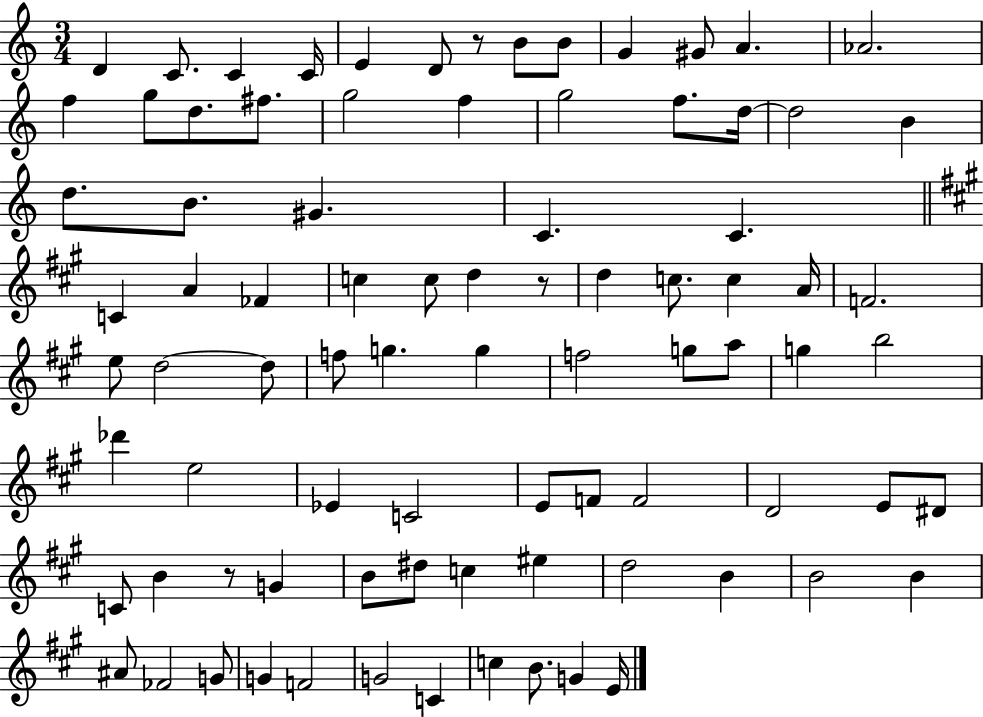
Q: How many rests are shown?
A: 3